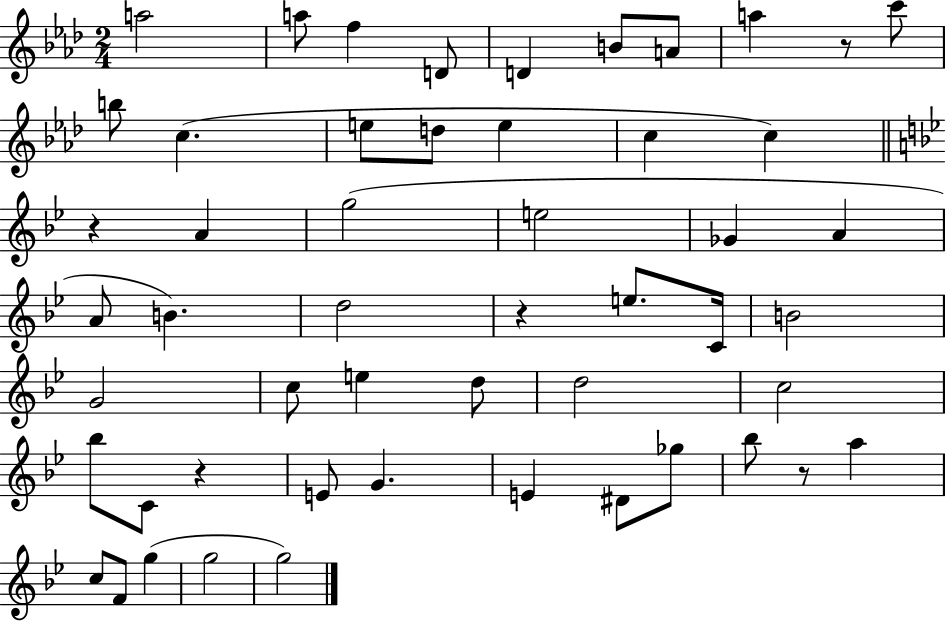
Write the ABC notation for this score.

X:1
T:
M:2/4
L:1/8
K:Ab
=a4 | =a f2 =D | =D2 =B =A | =a2 z c' |
=b (c3 | =e =d =e2 | c2 c2) ||
K:Gm
z2 A2 | (g4 | =e4 | _G2 A2 |
A =B3) | d4 | z2 =e3/2 C/2 | =B4 |
G4 | c =e2 d | d4 | c4 |
b C z2 | =E G3 | =E2 ^D _g | b z a2 |
c F (g2 | g4 | g4) |]